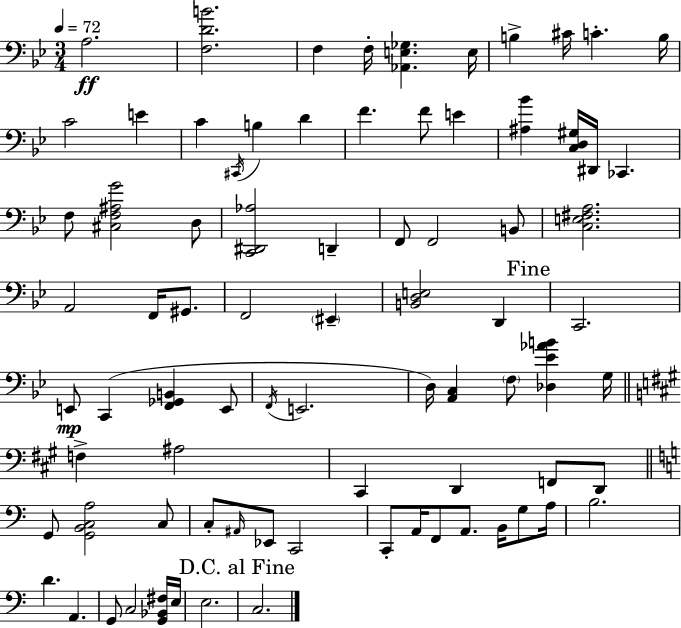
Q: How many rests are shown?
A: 0